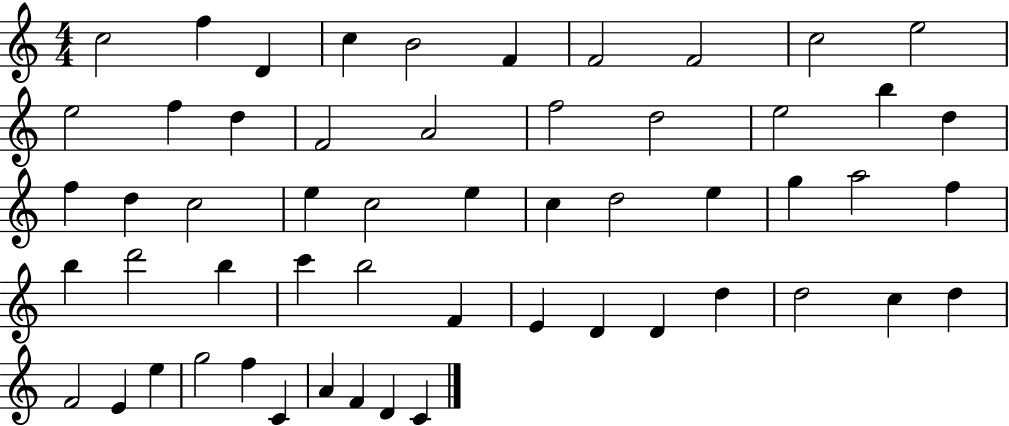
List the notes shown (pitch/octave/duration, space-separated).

C5/h F5/q D4/q C5/q B4/h F4/q F4/h F4/h C5/h E5/h E5/h F5/q D5/q F4/h A4/h F5/h D5/h E5/h B5/q D5/q F5/q D5/q C5/h E5/q C5/h E5/q C5/q D5/h E5/q G5/q A5/h F5/q B5/q D6/h B5/q C6/q B5/h F4/q E4/q D4/q D4/q D5/q D5/h C5/q D5/q F4/h E4/q E5/q G5/h F5/q C4/q A4/q F4/q D4/q C4/q